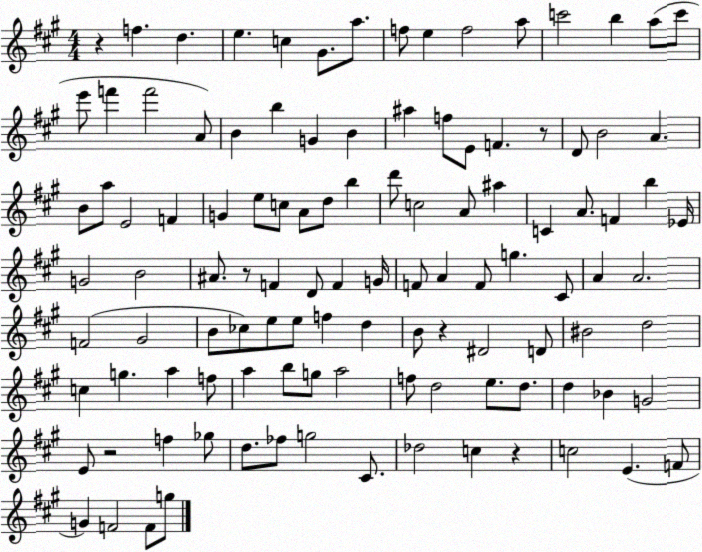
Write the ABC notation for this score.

X:1
T:
M:4/4
L:1/8
K:A
z2 =f3 d3 | e3 =c2 G3/2 a3/2 | =f e2 =f4 a | =c'4 b2 (a =c' |
e' =f'2 =f'4 A) | B2 b2 =G2 B2 | ^a2 =f E =F3 z | D B4 A3 |
B a E4 =F2 | =G2 e =c A d b2 | d' =c4 A ^a2 | =C2 A3/2 =F2 b2 _E/2 |
=G4 B4 | ^A3/2 z =F2 D =F2 =G/2 | =F A2 =F =g3 C | A2 A6 |
(=F4 G4 | B _c) e e =f2 d2 | B z2 ^D4 =D | ^B4 d4 |
=c2 =g3 a2 =f | a2 b =g a4 | =f d4 e3/2 d3/2 | d2 _B2 =G4 |
E z4 =f2 _g | d3/2 _f =g4 C3/2 | _d4 =c2 z2 | =c4 (E3 =F |
=G2) =F4 =F =g |]